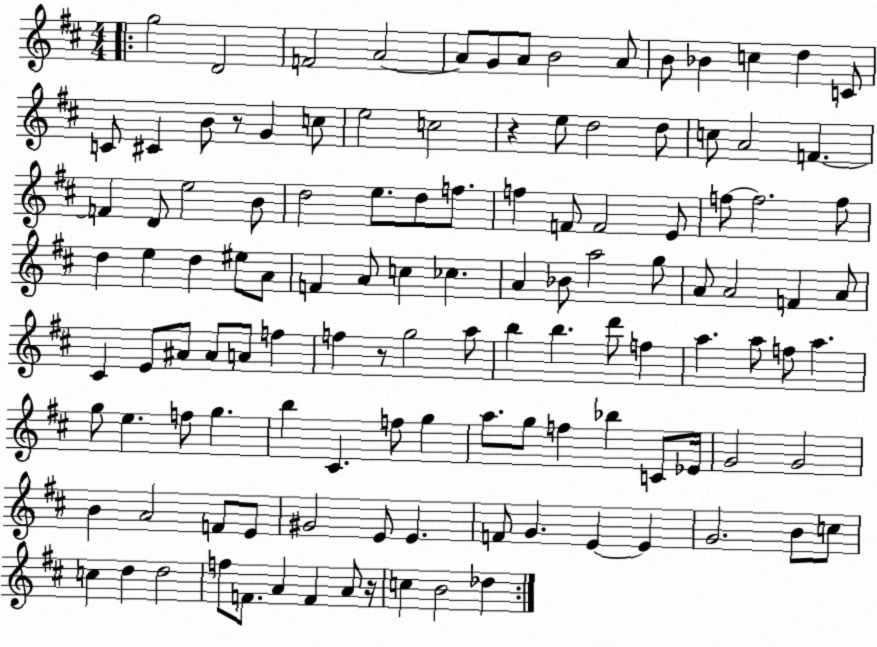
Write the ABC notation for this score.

X:1
T:
M:4/4
L:1/8
K:D
|: g4 D4 | =F4 A4- | A G A B4 A | B _B2 =c2 d2 =C |
=C ^C2 B z G2 =c | e4 =c4 | z2 e d4 d | =c A4 =F3- |
=F2 D e4 B | d4 e3/2 d =f3/2 | =f2 =F =F4 E | =f- =f6 =f |
d2 e2 d2 ^e A | =F2 A =c2 _c3 | A2 _B a4 g | A A4 =F2 A |
C2 E ^A ^A =A =f2 | =f2 z g4 a | b2 b3 d' =f2 | a3 a =f a3 |
g e3 =f g3 | b2 C3 =f g2 | a3/2 g =f2 _b2 =C _E/2 | G4 G4 |
B2 A4 =F E | ^G4 E E3 | =F G3 E2- E2 | G6 B =c |
=c2 d2 d4 | =f =F3/2 A2 =F2 A z/2 | =c2 B4 _d2 :|